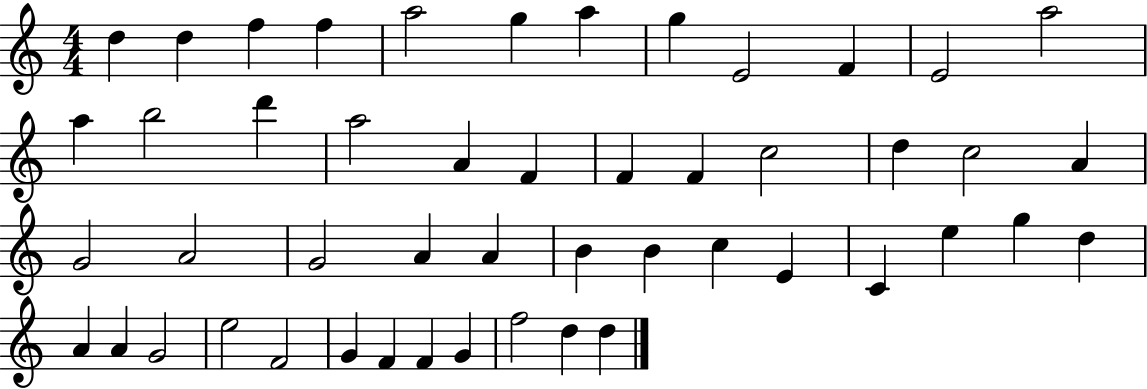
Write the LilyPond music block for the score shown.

{
  \clef treble
  \numericTimeSignature
  \time 4/4
  \key c \major
  d''4 d''4 f''4 f''4 | a''2 g''4 a''4 | g''4 e'2 f'4 | e'2 a''2 | \break a''4 b''2 d'''4 | a''2 a'4 f'4 | f'4 f'4 c''2 | d''4 c''2 a'4 | \break g'2 a'2 | g'2 a'4 a'4 | b'4 b'4 c''4 e'4 | c'4 e''4 g''4 d''4 | \break a'4 a'4 g'2 | e''2 f'2 | g'4 f'4 f'4 g'4 | f''2 d''4 d''4 | \break \bar "|."
}